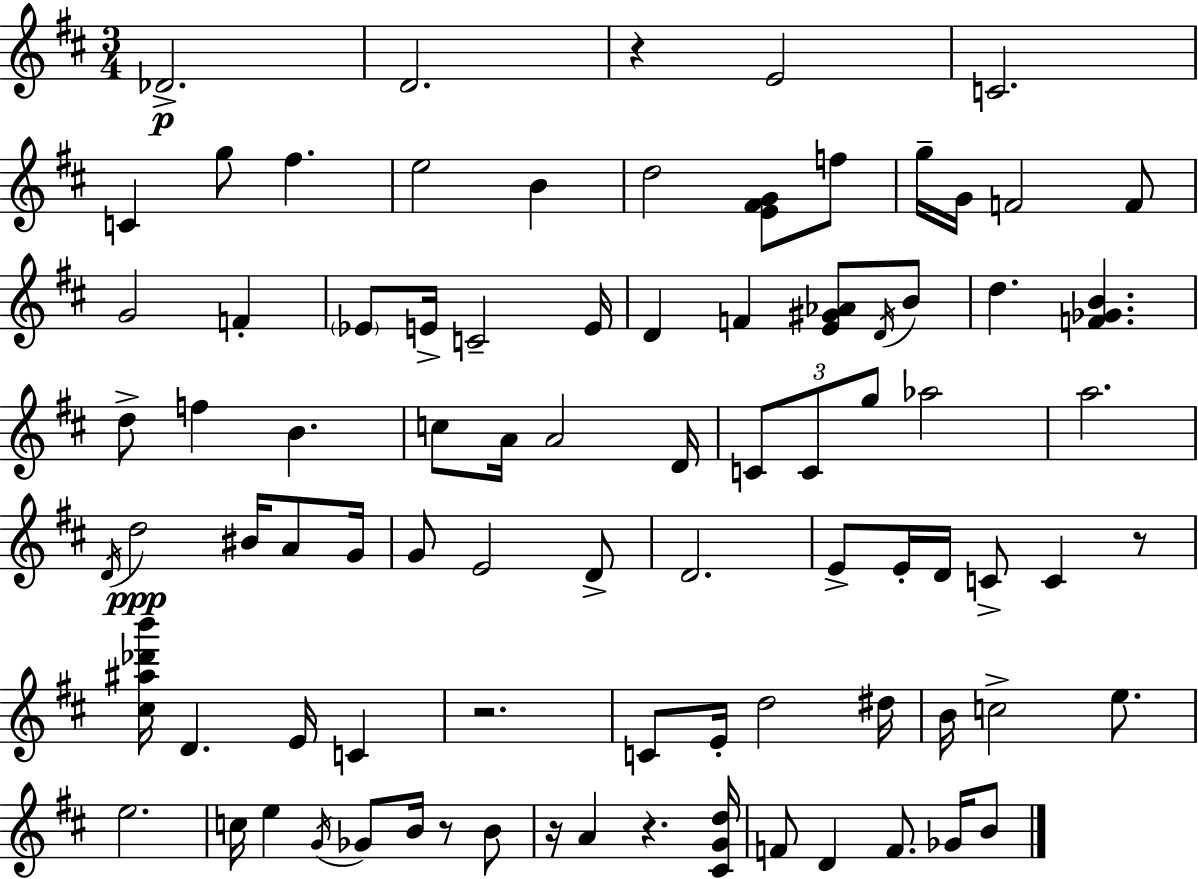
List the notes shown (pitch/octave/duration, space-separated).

Db4/h. D4/h. R/q E4/h C4/h. C4/q G5/e F#5/q. E5/h B4/q D5/h [E4,F#4,G4]/e F5/e G5/s G4/s F4/h F4/e G4/h F4/q Eb4/e E4/s C4/h E4/s D4/q F4/q [E4,G#4,Ab4]/e {D4/s} B4/e D5/q. [F4,Gb4,B4]/q. D5/e F5/q B4/q. C5/e A4/s A4/h D4/s 3(C4/e C4/e G5/e) Ab5/h A5/h. {D4/s} D5/h B#4/s A4/e G4/s G4/e E4/h D4/e D4/h. E4/e E4/s D4/s C4/e C4/q R/e [C#5,A#5,Db6,B6]/s D4/q. E4/s C4/q R/h. C4/e E4/s D5/h D#5/s B4/s C5/h E5/e. E5/h. C5/s E5/q {G4/s} Gb4/e B4/s R/e B4/e R/s A4/q R/q. [C#4,G4,D5]/s F4/e D4/q F4/e. Gb4/s B4/e